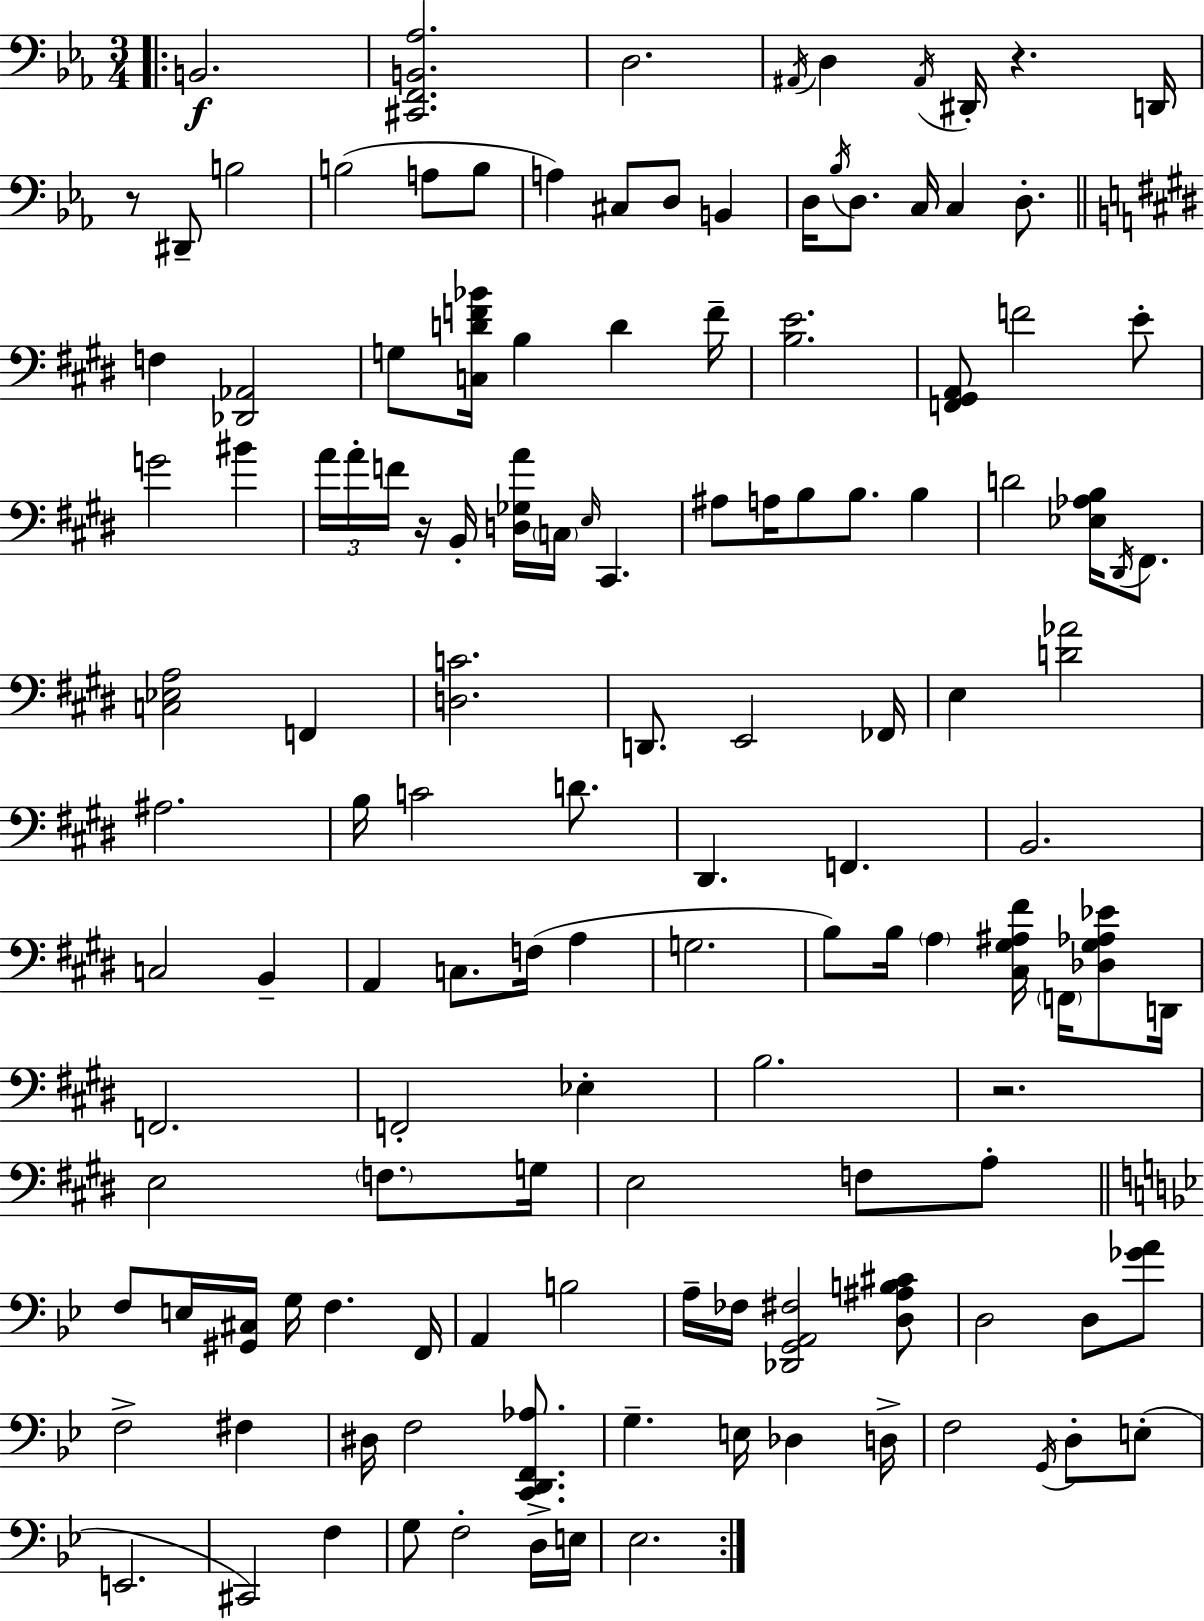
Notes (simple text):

B2/h. [C#2,F2,B2,Ab3]/h. D3/h. {A#2/s} D3/q {A#2/s} D#2/s R/q. D2/s R/e D#2/e B3/h B3/h A3/e B3/e A3/q C#3/e D3/e B2/q D3/s {Bb3/s} D3/e. C3/s C3/q D3/e. F3/q [Db2,Ab2]/h G3/e [C3,D4,F4,Bb4]/s B3/q D4/q F4/s [B3,E4]/h. [F2,G#2,A2]/e F4/h E4/e G4/h B#4/q 3(A4/s A4/s F4/s) R/s B2/s [D3,Gb3,A4]/s C3/s {E3/s} C#2/q. A#3/e A3/s B3/e B3/e. B3/q D4/h [Eb3,Ab3,B3]/s {D#2/s} F#2/e. [C3,Eb3,A3]/h F2/q [D3,C4]/h. D2/e. E2/h Fb2/s E3/q [D4,Ab4]/h A#3/h. B3/s C4/h D4/e. D#2/q. F2/q. B2/h. C3/h B2/q A2/q C3/e. F3/s A3/q G3/h. B3/e B3/s A3/q [C#3,G#3,A#3,F#4]/s F2/s [Db3,G#3,Ab3,Eb4]/e D2/s F2/h. F2/h Eb3/q B3/h. R/h. E3/h F3/e. G3/s E3/h F3/e A3/e F3/e E3/s [G#2,C#3]/s G3/s F3/q. F2/s A2/q B3/h A3/s Fb3/s [Db2,G2,A2,F#3]/h [D3,A#3,B3,C#4]/e D3/h D3/e [Gb4,A4]/e F3/h F#3/q D#3/s F3/h [C2,D2,F2,Ab3]/e. G3/q. E3/s Db3/q D3/s F3/h {G2/s} D3/e E3/e E2/h. C#2/h F3/q G3/e F3/h D3/s E3/s Eb3/h.